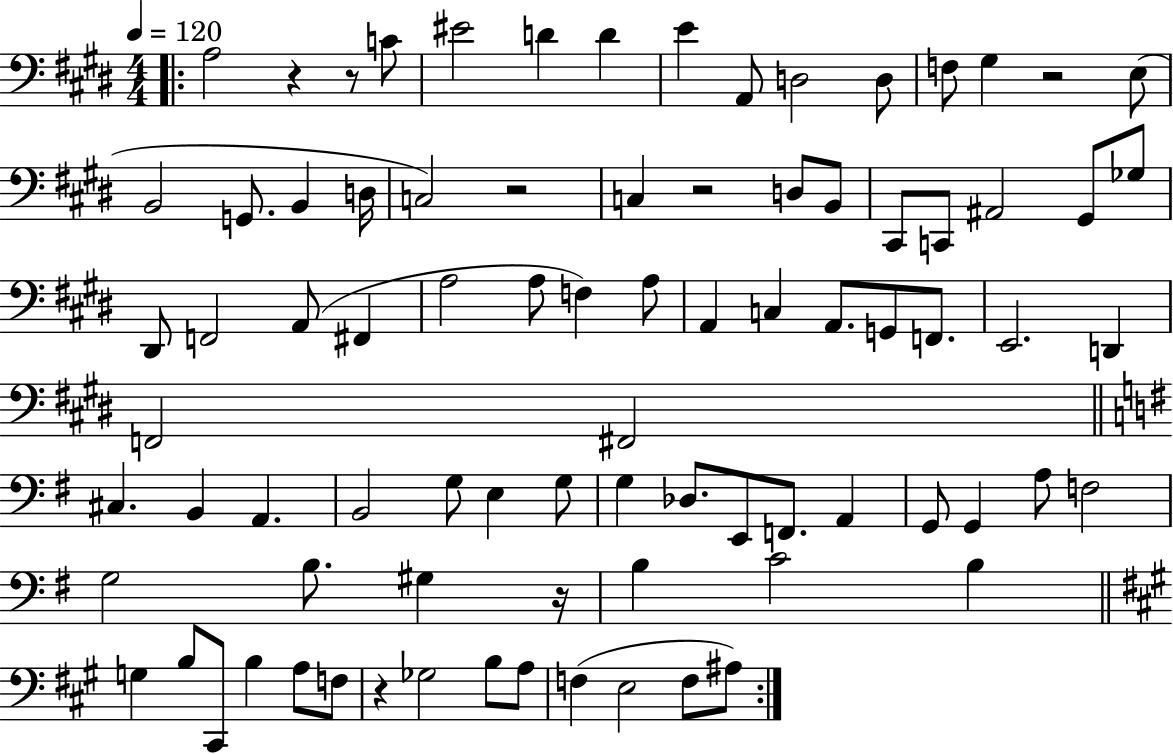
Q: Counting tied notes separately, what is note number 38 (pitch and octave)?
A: F2